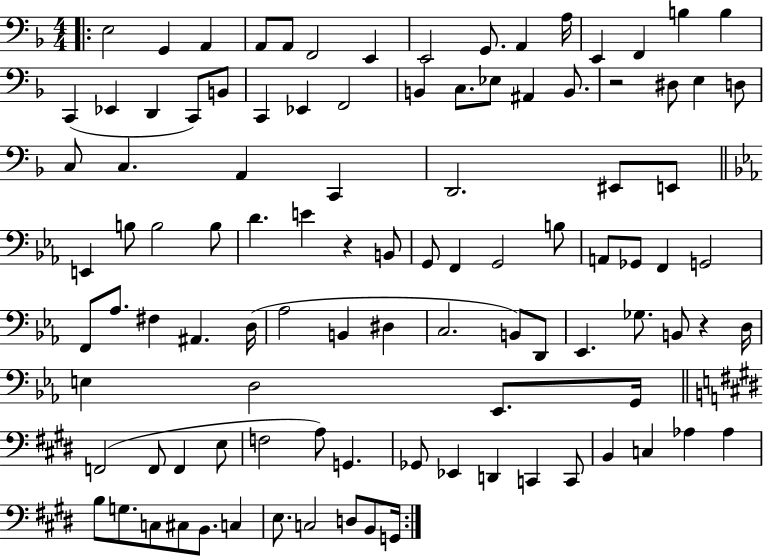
{
  \clef bass
  \numericTimeSignature
  \time 4/4
  \key f \major
  \repeat volta 2 { \bar ".|:" e2 g,4 a,4 | a,8 a,8 f,2 e,4 | e,2 g,8. a,4 a16 | e,4 f,4 b4 b4 | \break c,4( ees,4 d,4 c,8) b,8 | c,4 ees,4 f,2 | b,4 c8. ees8 ais,4 b,8. | r2 dis8 e4 d8 | \break c8 c4. a,4 c,4 | d,2. eis,8 e,8 | \bar "||" \break \key ees \major e,4 b8 b2 b8 | d'4. e'4 r4 b,8 | g,8 f,4 g,2 b8 | a,8 ges,8 f,4 g,2 | \break f,8 aes8. fis4 ais,4. d16( | aes2 b,4 dis4 | c2. b,8) d,8 | ees,4. ges8. b,8 r4 d16 | \break e4 d2 ees,8. g,16 | \bar "||" \break \key e \major f,2( f,8 f,4 e8 | f2 a8) g,4. | ges,8 ees,4 d,4 c,4 c,8 | b,4 c4 aes4 aes4 | \break b8 g8. c8 cis8 b,8. c4 | e8. c2 d8 b,8 g,16 | }
}